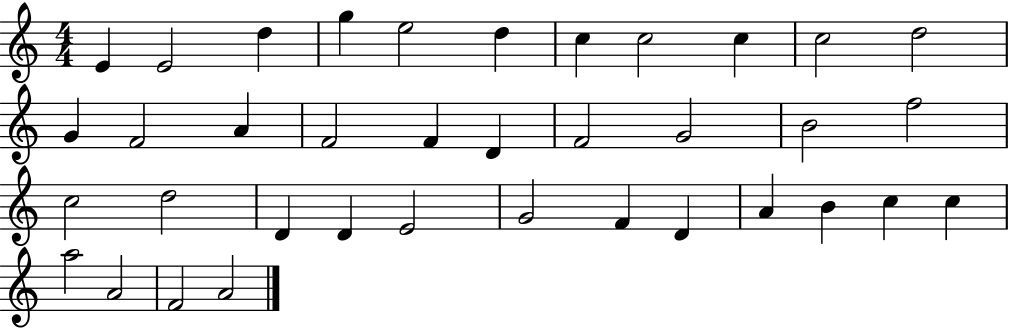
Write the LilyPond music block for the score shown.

{
  \clef treble
  \numericTimeSignature
  \time 4/4
  \key c \major
  e'4 e'2 d''4 | g''4 e''2 d''4 | c''4 c''2 c''4 | c''2 d''2 | \break g'4 f'2 a'4 | f'2 f'4 d'4 | f'2 g'2 | b'2 f''2 | \break c''2 d''2 | d'4 d'4 e'2 | g'2 f'4 d'4 | a'4 b'4 c''4 c''4 | \break a''2 a'2 | f'2 a'2 | \bar "|."
}